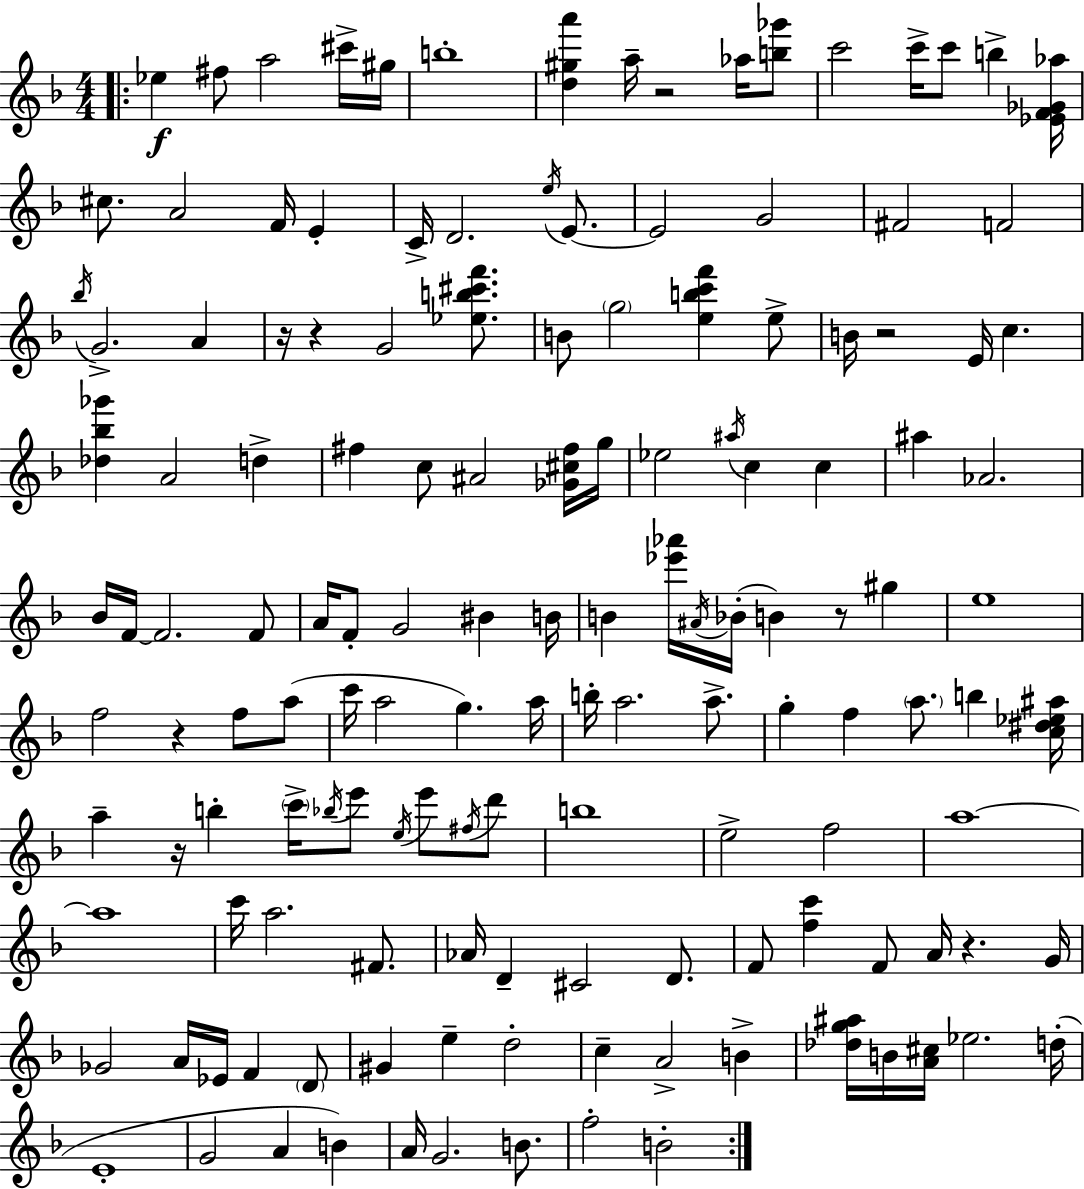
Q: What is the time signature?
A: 4/4